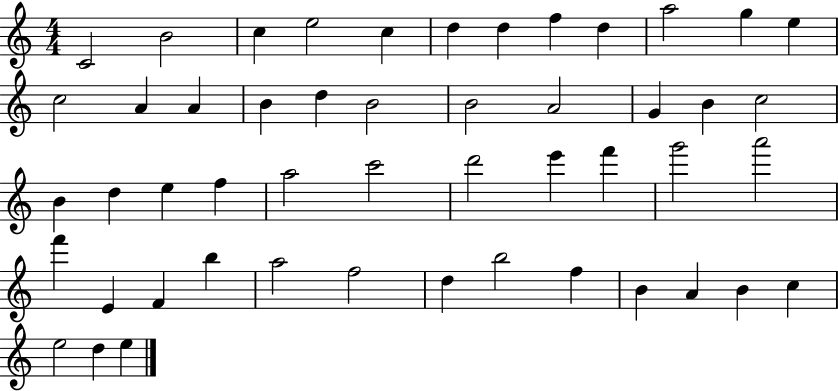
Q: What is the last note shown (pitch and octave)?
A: E5